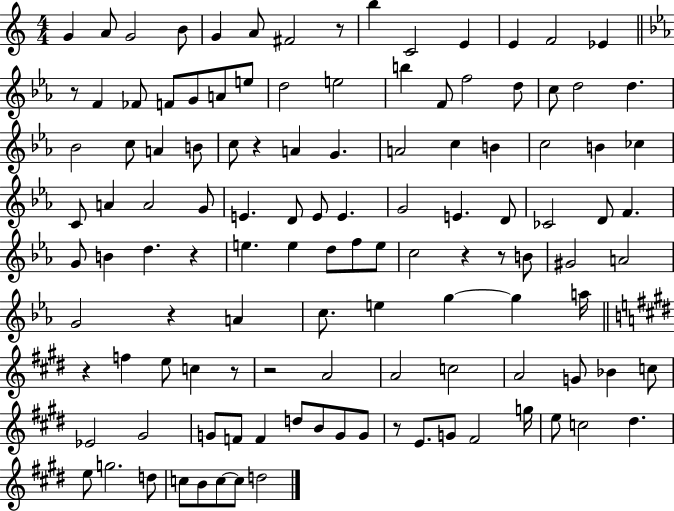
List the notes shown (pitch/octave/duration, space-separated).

G4/q A4/e G4/h B4/e G4/q A4/e F#4/h R/e B5/q C4/h E4/q E4/q F4/h Eb4/q R/e F4/q Fb4/e F4/e G4/e A4/e E5/e D5/h E5/h B5/q F4/e F5/h D5/e C5/e D5/h D5/q. Bb4/h C5/e A4/q B4/e C5/e R/q A4/q G4/q. A4/h C5/q B4/q C5/h B4/q Cb5/q C4/e A4/q A4/h G4/e E4/q. D4/e E4/e E4/q. G4/h E4/q. D4/e Cb4/h D4/e F4/q. G4/e B4/q D5/q. R/q E5/q. E5/q D5/e F5/e E5/e C5/h R/q R/e B4/e G#4/h A4/h G4/h R/q A4/q C5/e. E5/q G5/q G5/q A5/s R/q F5/q E5/e C5/q R/e R/h A4/h A4/h C5/h A4/h G4/e Bb4/q C5/e Eb4/h G#4/h G4/e F4/e F4/q D5/e B4/e G4/e G4/e R/e E4/e. G4/e F#4/h G5/s E5/e C5/h D#5/q. E5/e G5/h. D5/e C5/e B4/e C5/e C5/e D5/h